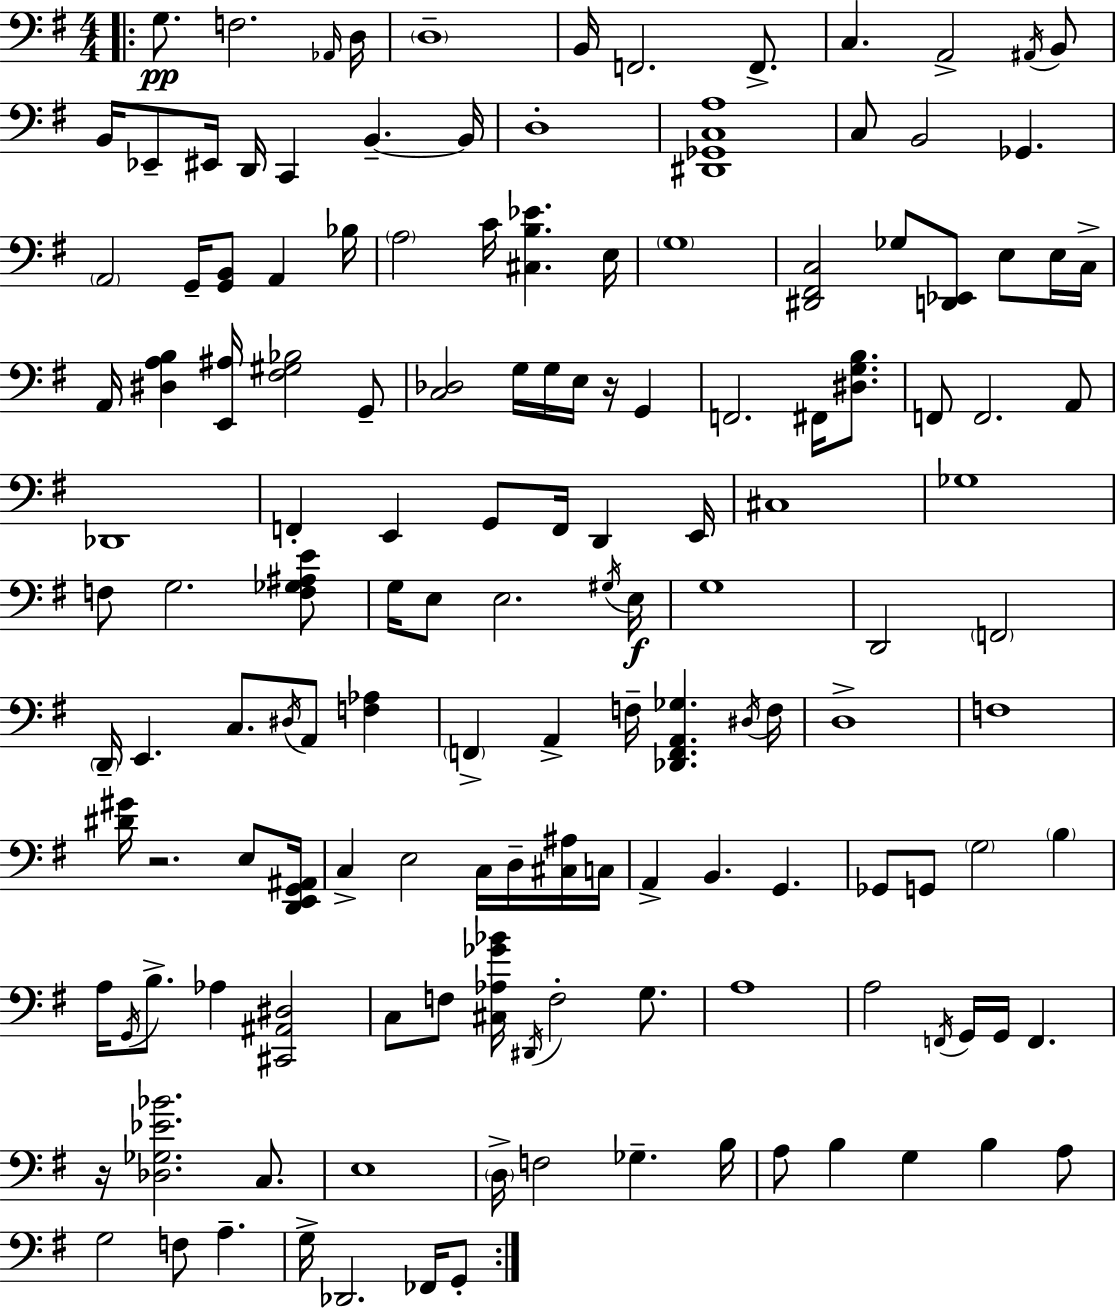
G3/e. F3/h. {Ab2/s} D3/s D3/w B2/s F2/h. F2/e. C3/q. A2/h {A#2/s} B2/e B2/s Eb2/e E#2/s D2/s C2/q B2/q. B2/s D3/w [D#2,Gb2,C3,A3]/w C3/e B2/h Gb2/q. A2/h G2/s [G2,B2]/e A2/q Bb3/s A3/h C4/s [C#3,B3,Eb4]/q. E3/s G3/w [D#2,F#2,C3]/h Gb3/e [D2,Eb2]/e E3/e E3/s C3/s A2/s [D#3,A3,B3]/q [E2,A#3]/s [F#3,G#3,Bb3]/h G2/e [C3,Db3]/h G3/s G3/s E3/s R/s G2/q F2/h. F#2/s [D#3,G3,B3]/e. F2/e F2/h. A2/e Db2/w F2/q E2/q G2/e F2/s D2/q E2/s C#3/w Gb3/w F3/e G3/h. [F3,Gb3,A#3,E4]/e G3/s E3/e E3/h. {G#3/s} E3/s G3/w D2/h F2/h D2/s E2/q. C3/e. {D#3/s} A2/e [F3,Ab3]/q F2/q A2/q F3/s [Db2,F2,A2,Gb3]/q. {D#3/s} F3/s D3/w F3/w [D#4,G#4]/s R/h. E3/e [D2,E2,G2,A#2]/s C3/q E3/h C3/s D3/s [C#3,A#3]/s C3/s A2/q B2/q. G2/q. Gb2/e G2/e G3/h B3/q A3/s {G2/s} B3/e. Ab3/q [C#2,A#2,D#3]/h C3/e F3/e [C#3,Ab3,Gb4,Bb4]/s {D#2/s} F3/h G3/e. A3/w A3/h {F2/s} G2/s G2/s F2/q. R/s [Db3,Gb3,Eb4,Bb4]/h. C3/e. E3/w D3/s F3/h Gb3/q. B3/s A3/e B3/q G3/q B3/q A3/e G3/h F3/e A3/q. G3/s Db2/h. Fb2/s G2/e